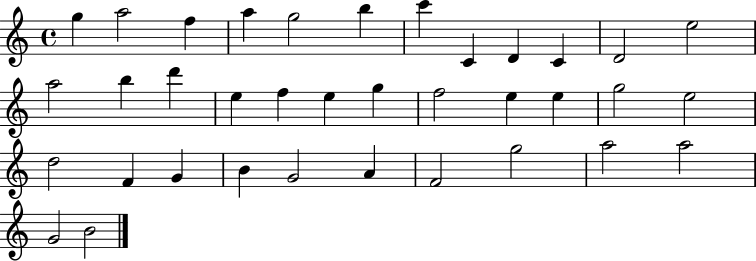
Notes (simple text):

G5/q A5/h F5/q A5/q G5/h B5/q C6/q C4/q D4/q C4/q D4/h E5/h A5/h B5/q D6/q E5/q F5/q E5/q G5/q F5/h E5/q E5/q G5/h E5/h D5/h F4/q G4/q B4/q G4/h A4/q F4/h G5/h A5/h A5/h G4/h B4/h